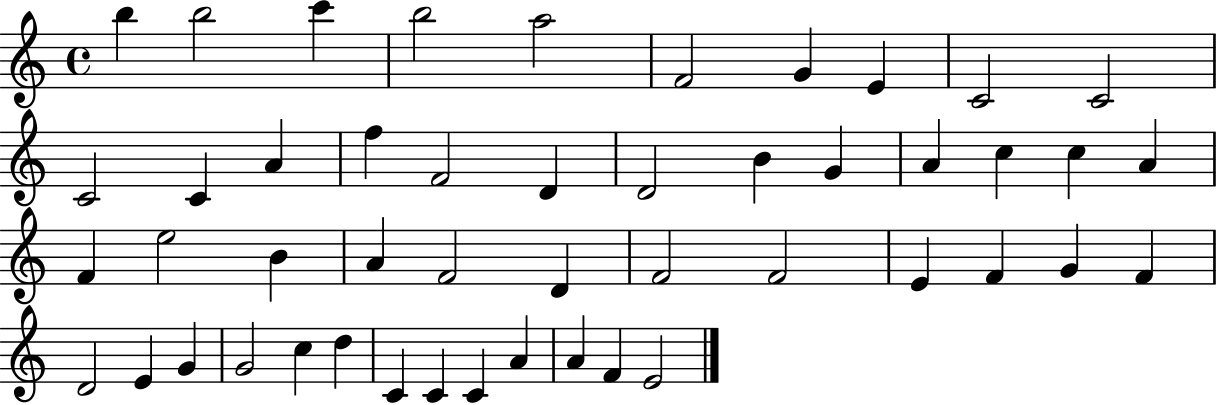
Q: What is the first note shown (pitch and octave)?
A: B5